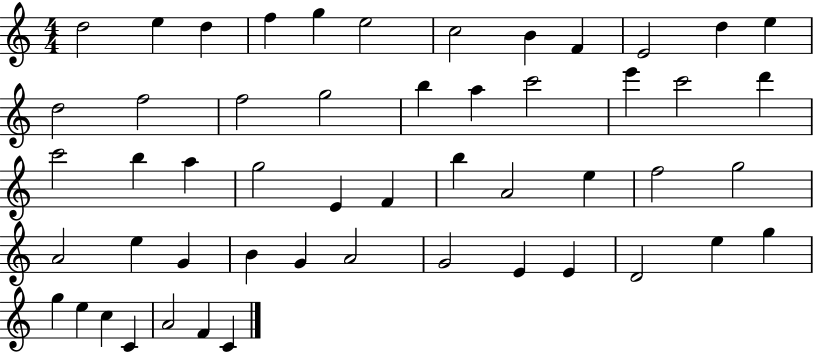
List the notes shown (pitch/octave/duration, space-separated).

D5/h E5/q D5/q F5/q G5/q E5/h C5/h B4/q F4/q E4/h D5/q E5/q D5/h F5/h F5/h G5/h B5/q A5/q C6/h E6/q C6/h D6/q C6/h B5/q A5/q G5/h E4/q F4/q B5/q A4/h E5/q F5/h G5/h A4/h E5/q G4/q B4/q G4/q A4/h G4/h E4/q E4/q D4/h E5/q G5/q G5/q E5/q C5/q C4/q A4/h F4/q C4/q